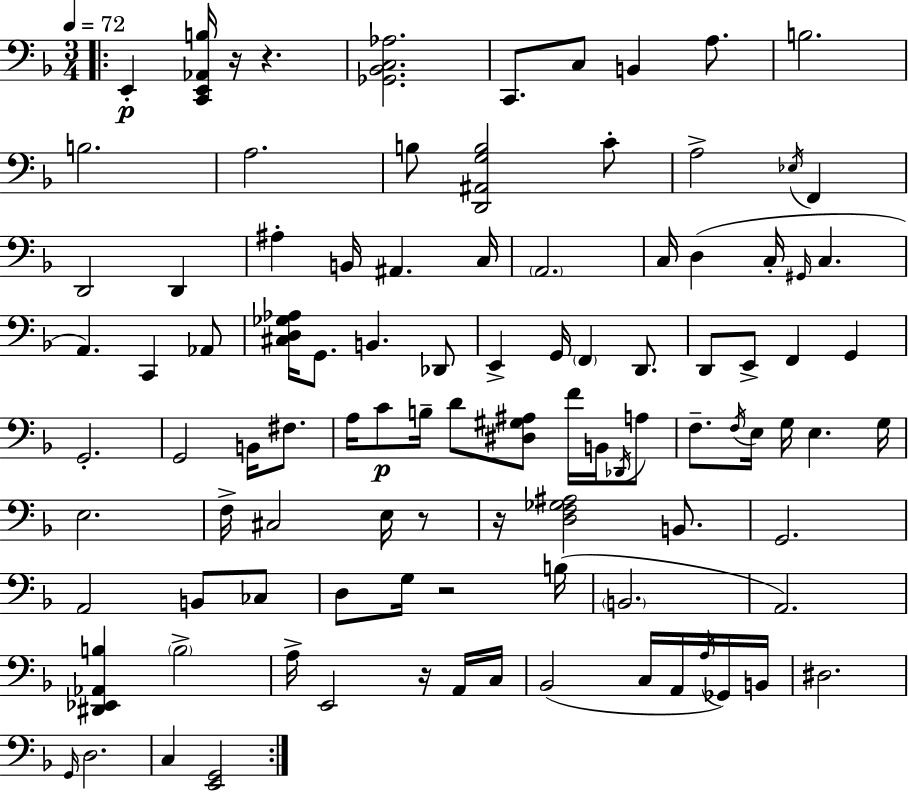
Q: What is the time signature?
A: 3/4